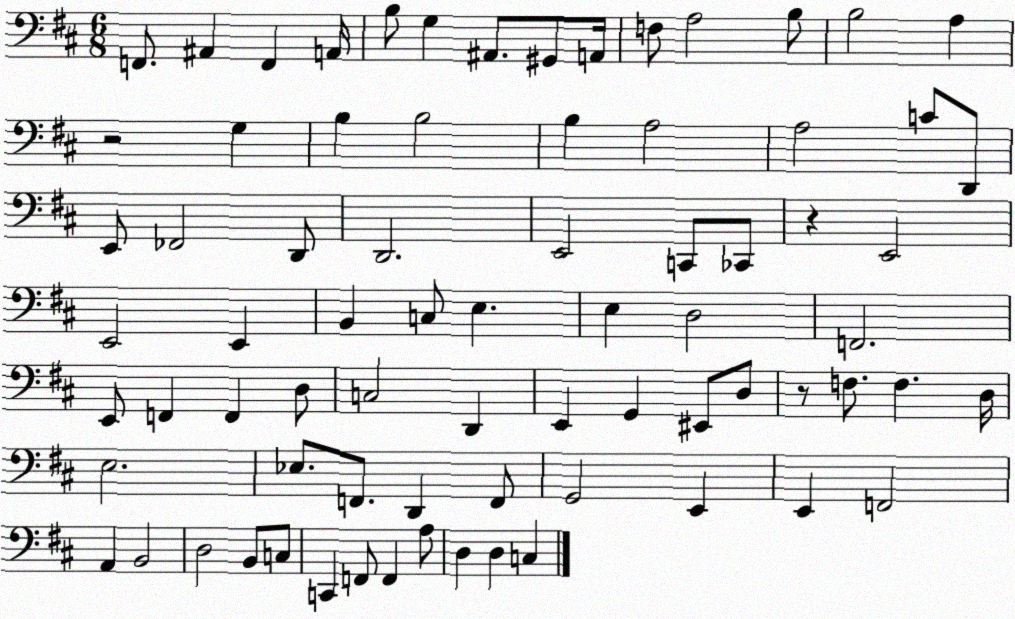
X:1
T:
M:6/8
L:1/8
K:D clef=bass
=F,,3/2 ^A,,2 =F,,2 =A,,/2 | B, G,2 ^A,,3/2 ^G,, =A,,/2 | =F, A,4 B, | B,4 A,2 |
z4 G,2 | B,2 B,4 | B,2 A,4 | A,4 =C D,, |
E,, _F,,4 D,, | D,,6 | E,,4 =C,, _C,, | z2 E,,4 |
E,,4 E,,2 | B,,2 =C, E,3 | E,2 D,4 | =F,,6 |
E,, =F,,2 =F,,2 D, | =C,4 D,,2 | E,,2 G,,2 ^E,, D, | z =F,3/2 =F,3 D,/2 |
E,6 | _E,3/2 =F,,3/2 D,,2 =F,, | G,,4 E,,2 | E,,2 =F,,4 |
A,,2 B,,4 | D,4 B,, =C, | =C,,2 =F,, =F,,2 A, | D,2 D,2 =C,2 |]